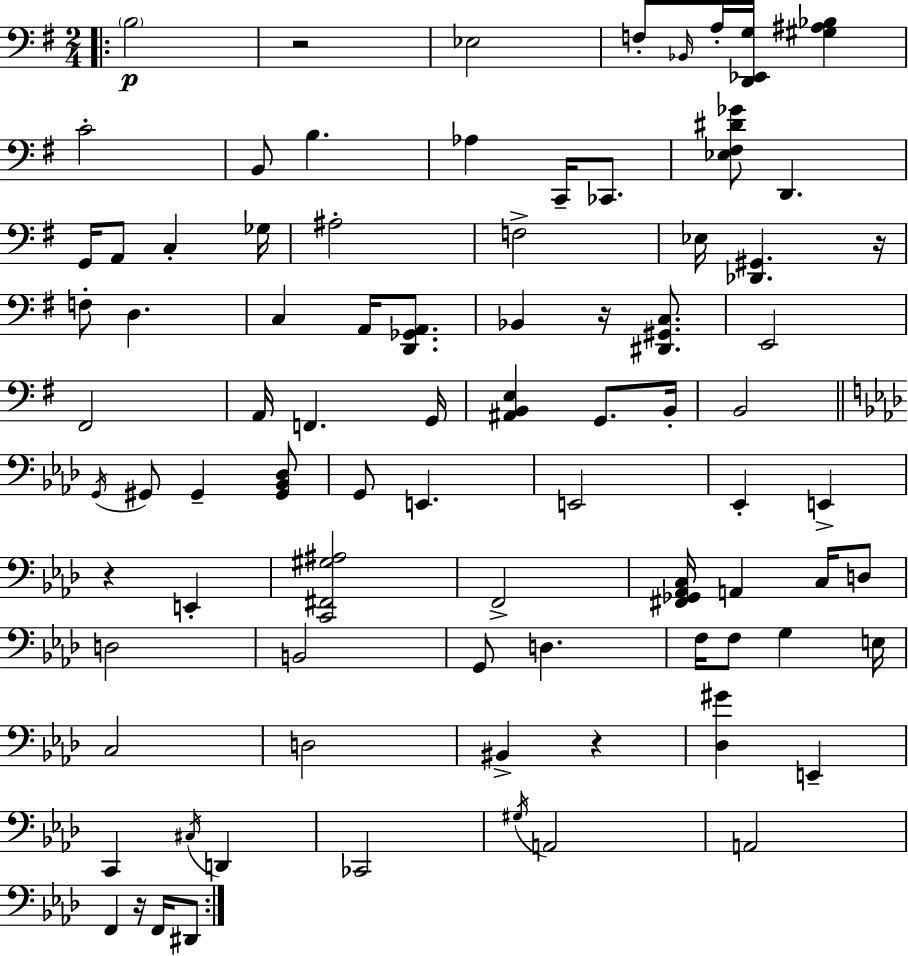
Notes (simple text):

B3/h R/h Eb3/h F3/e {Bb2/s} A3/s [D2,Eb2,G3]/s [G#3,A#3,Bb3]/q C4/h B2/e B3/q. Ab3/q C2/s Cb2/e. [Eb3,F#3,D#4,Gb4]/e D2/q. G2/s A2/e C3/q Gb3/s A#3/h F3/h Eb3/s [Db2,G#2]/q. R/s F3/e D3/q. C3/q A2/s [D2,Gb2,A2]/e. Bb2/q R/s [D#2,G#2,C3]/e. E2/h F#2/h A2/s F2/q. G2/s [A#2,B2,E3]/q G2/e. B2/s B2/h {G2/s} G#2/e G#2/q [G#2,Bb2,Db3]/e G2/e E2/q. E2/h Eb2/q E2/q R/q E2/q [C2,F#2,G#3,A#3]/h F2/h [F#2,Gb2,Ab2,C3]/s A2/q C3/s D3/e D3/h B2/h G2/e D3/q. F3/s F3/e G3/q E3/s C3/h D3/h B#2/q R/q [Db3,G#4]/q E2/q C2/q {C#3/s} D2/q Cb2/h {G#3/s} A2/h A2/h F2/q R/s F2/s D#2/e